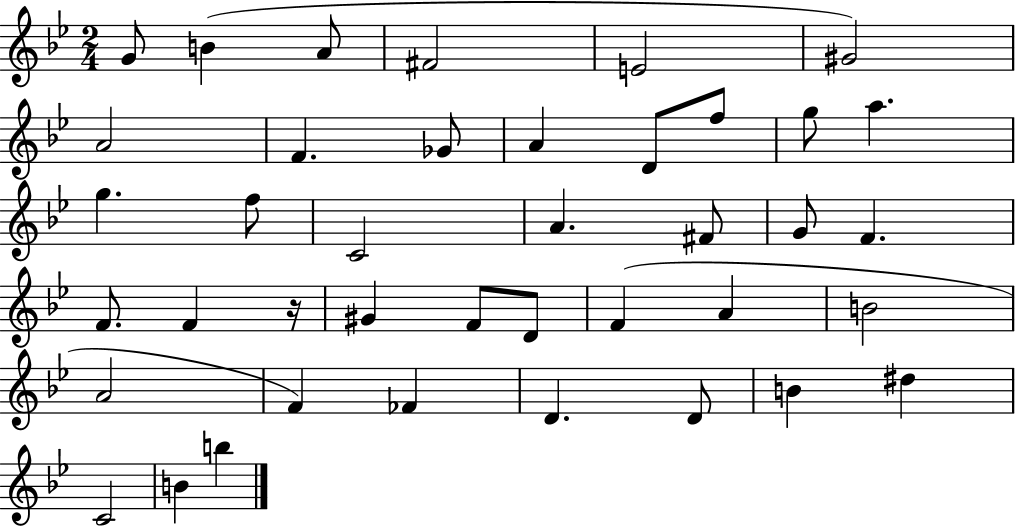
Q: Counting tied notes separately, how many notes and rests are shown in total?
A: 40